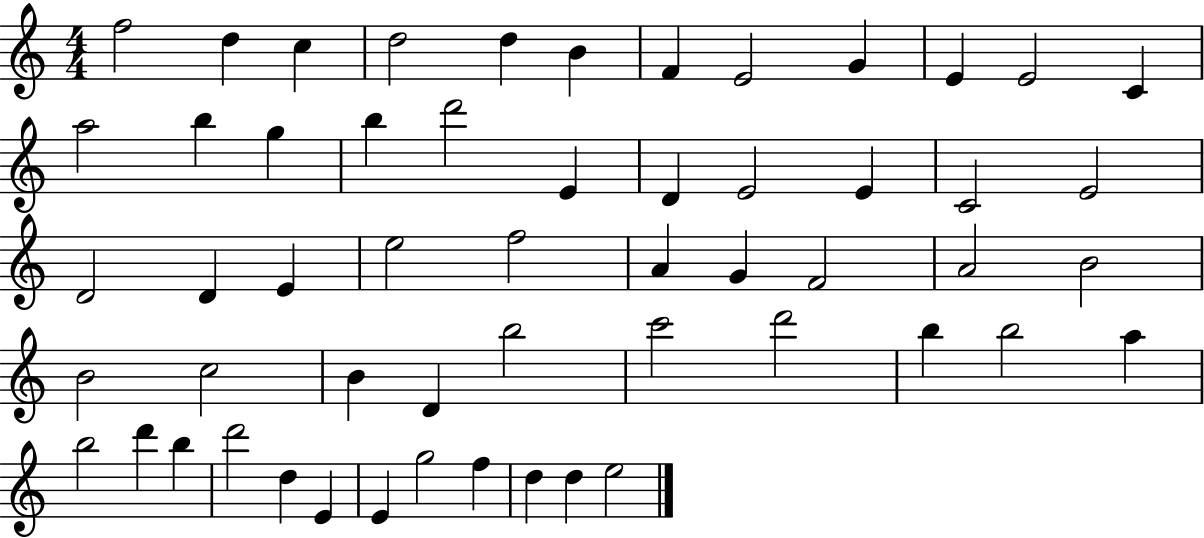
{
  \clef treble
  \numericTimeSignature
  \time 4/4
  \key c \major
  f''2 d''4 c''4 | d''2 d''4 b'4 | f'4 e'2 g'4 | e'4 e'2 c'4 | \break a''2 b''4 g''4 | b''4 d'''2 e'4 | d'4 e'2 e'4 | c'2 e'2 | \break d'2 d'4 e'4 | e''2 f''2 | a'4 g'4 f'2 | a'2 b'2 | \break b'2 c''2 | b'4 d'4 b''2 | c'''2 d'''2 | b''4 b''2 a''4 | \break b''2 d'''4 b''4 | d'''2 d''4 e'4 | e'4 g''2 f''4 | d''4 d''4 e''2 | \break \bar "|."
}